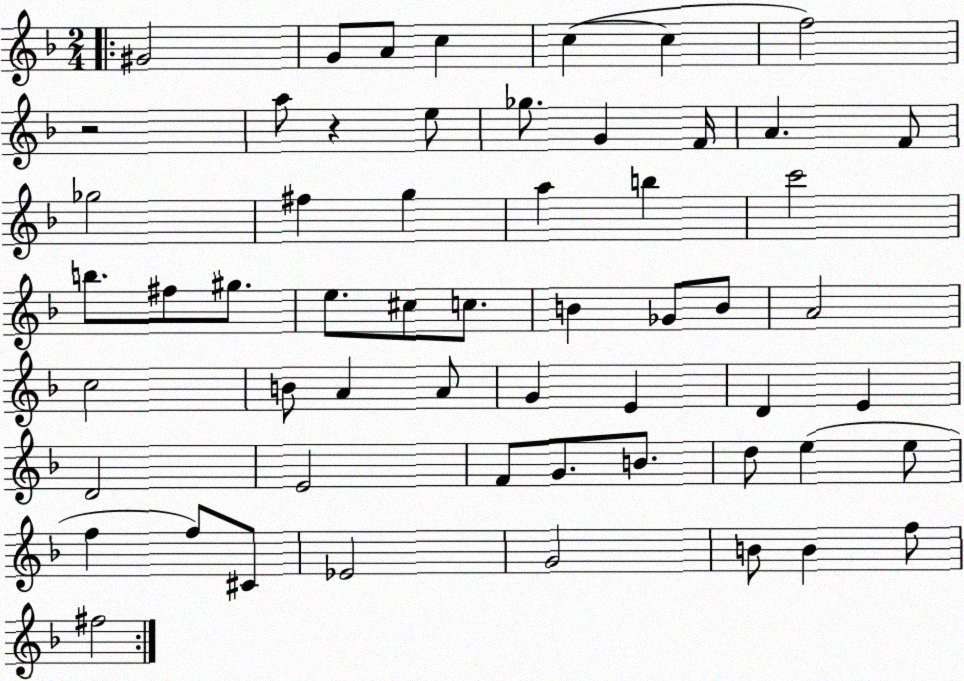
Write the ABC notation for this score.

X:1
T:
M:2/4
L:1/8
K:F
|: ^G4 | G A c2 | (c2- c2 | f4) |
z4 | a z2 e | _g3/2 =G2 F/2 | A3 F |
_g4 | ^f2 g2 | a2 =b2 | c'4 |
=b3/2 ^f ^g3/2 | e3/2 ^c =c3/2 | =B2 _G =B | A4 |
c4 | =B A2 A | G2 E2 | D2 E2 |
D4 | E4 | F G3/2 =B3/2 | d (e2 e |
f2 f) ^C | _E4 | G4 | =B =B2 f |
^f4 :|